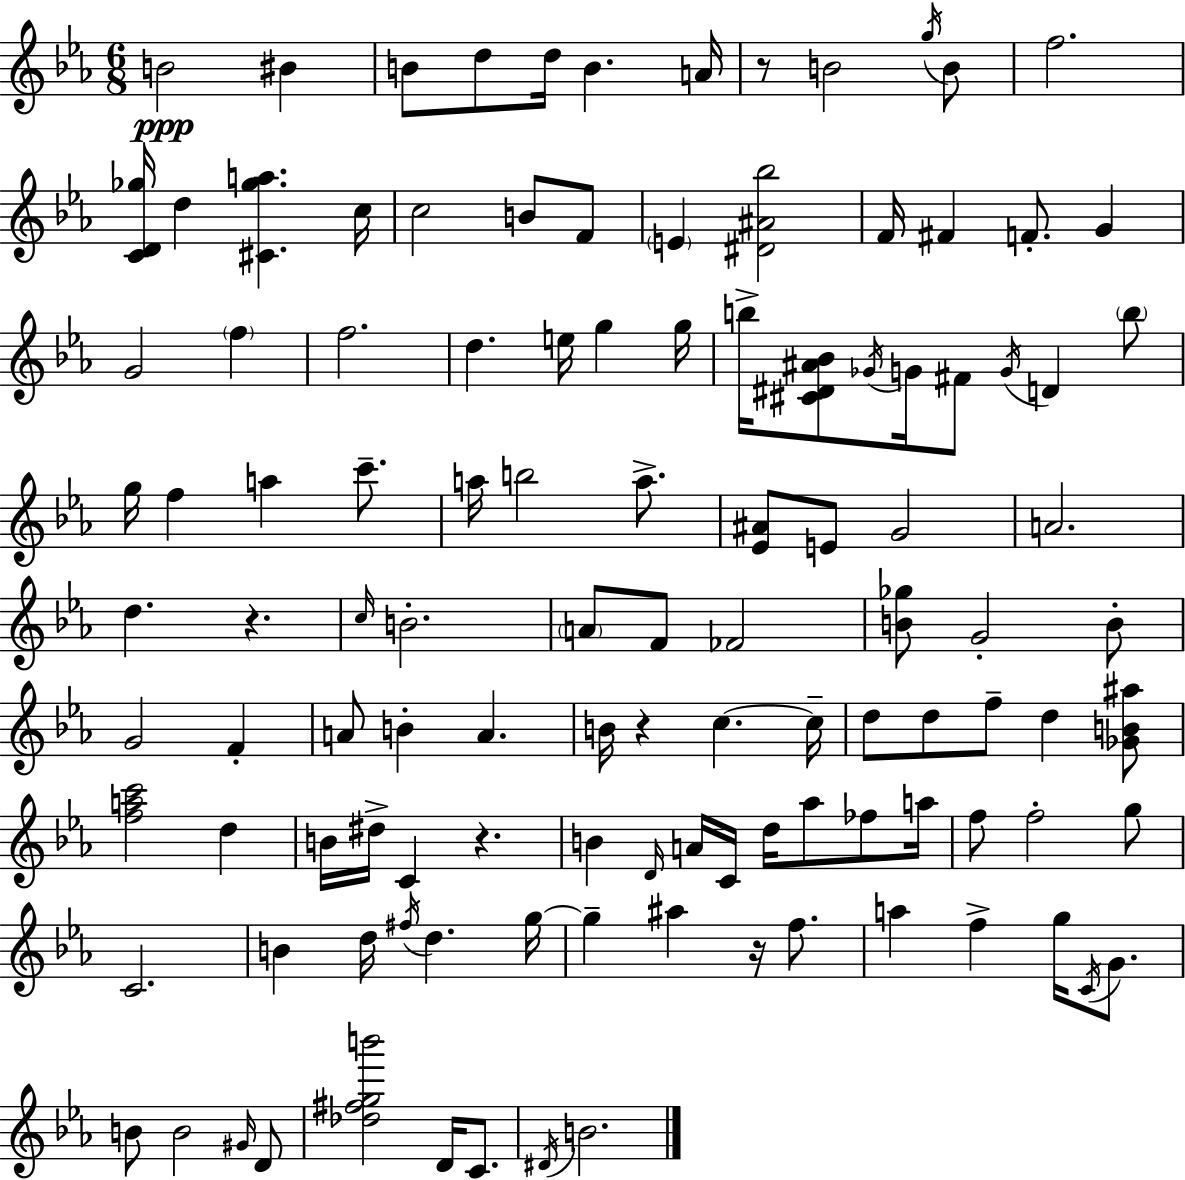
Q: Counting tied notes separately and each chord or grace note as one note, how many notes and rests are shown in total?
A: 116